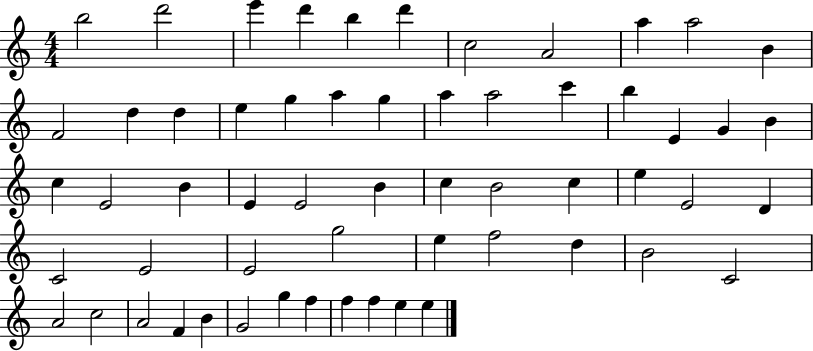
{
  \clef treble
  \numericTimeSignature
  \time 4/4
  \key c \major
  b''2 d'''2 | e'''4 d'''4 b''4 d'''4 | c''2 a'2 | a''4 a''2 b'4 | \break f'2 d''4 d''4 | e''4 g''4 a''4 g''4 | a''4 a''2 c'''4 | b''4 e'4 g'4 b'4 | \break c''4 e'2 b'4 | e'4 e'2 b'4 | c''4 b'2 c''4 | e''4 e'2 d'4 | \break c'2 e'2 | e'2 g''2 | e''4 f''2 d''4 | b'2 c'2 | \break a'2 c''2 | a'2 f'4 b'4 | g'2 g''4 f''4 | f''4 f''4 e''4 e''4 | \break \bar "|."
}